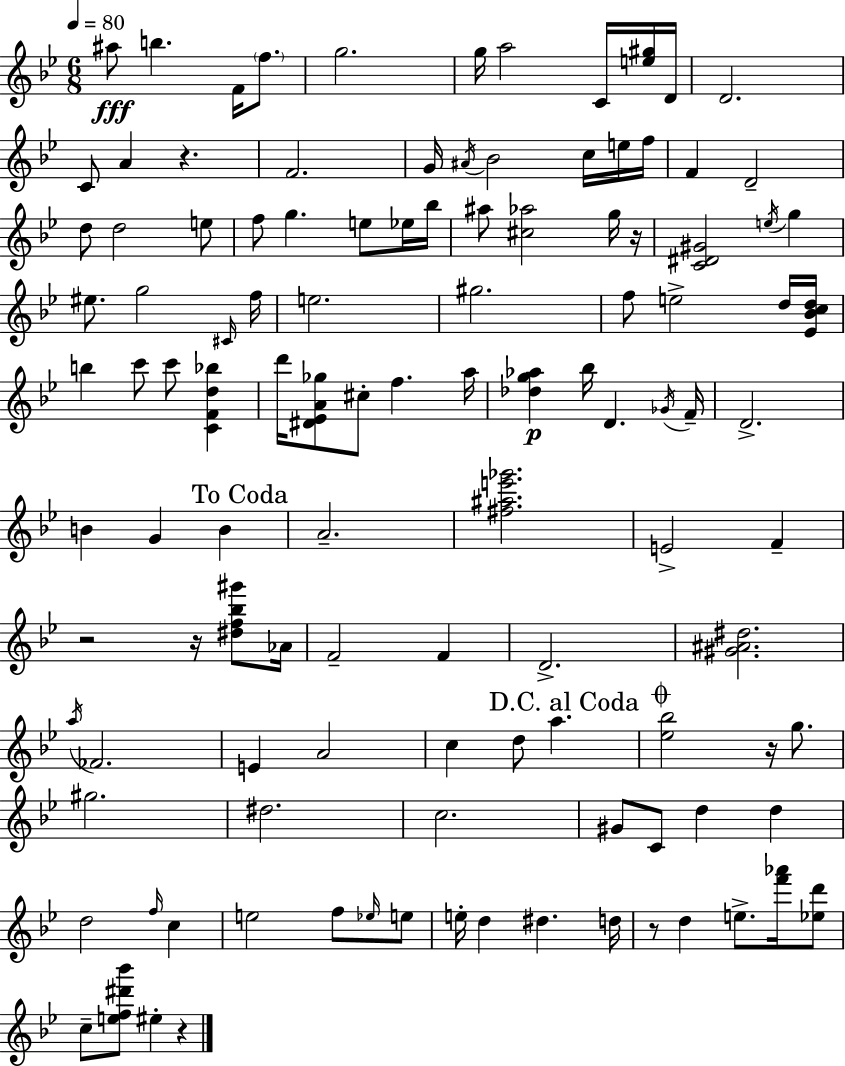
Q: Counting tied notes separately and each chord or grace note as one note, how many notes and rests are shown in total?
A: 115